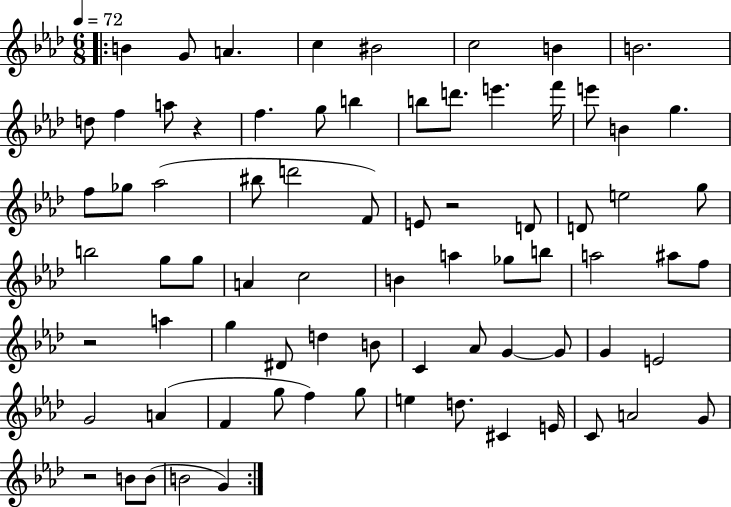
{
  \clef treble
  \numericTimeSignature
  \time 6/8
  \key aes \major
  \tempo 4 = 72
  \repeat volta 2 { \bar ".|:" b'4 g'8 a'4. | c''4 bis'2 | c''2 b'4 | b'2. | \break d''8 f''4 a''8 r4 | f''4. g''8 b''4 | b''8 d'''8. e'''4. f'''16 | e'''8 b'4 g''4. | \break f''8 ges''8 aes''2( | bis''8 d'''2 f'8) | e'8 r2 d'8 | d'8 e''2 g''8 | \break b''2 g''8 g''8 | a'4 c''2 | b'4 a''4 ges''8 b''8 | a''2 ais''8 f''8 | \break r2 a''4 | g''4 dis'8 d''4 b'8 | c'4 aes'8 g'4~ g'8 | g'4 e'2 | \break g'2 a'4( | f'4 g''8 f''4) g''8 | e''4 d''8. cis'4 e'16 | c'8 a'2 g'8 | \break r2 b'8 b'8( | b'2 g'4) | }
}